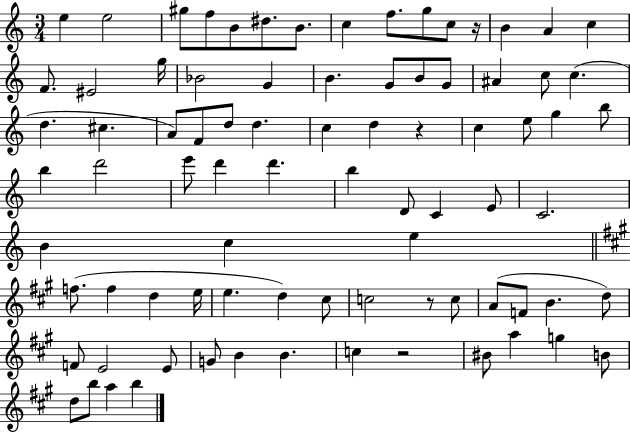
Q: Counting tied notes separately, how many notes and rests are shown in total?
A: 83